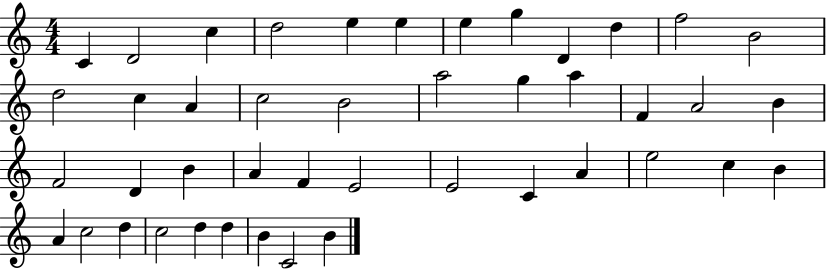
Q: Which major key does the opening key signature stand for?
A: C major